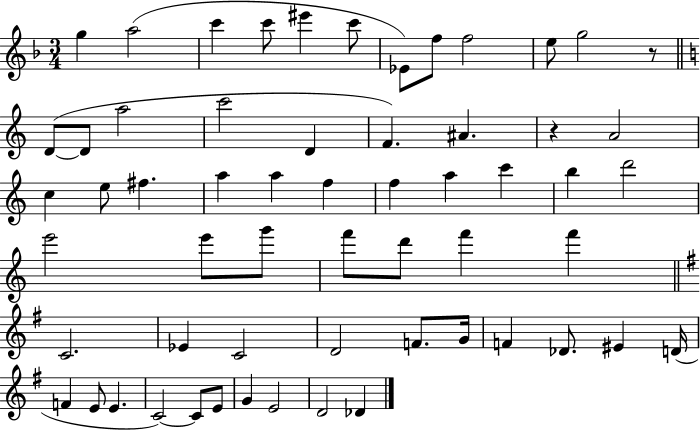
G5/q A5/h C6/q C6/e E#6/q C6/e Eb4/e F5/e F5/h E5/e G5/h R/e D4/e D4/e A5/h C6/h D4/q F4/q. A#4/q. R/q A4/h C5/q E5/e F#5/q. A5/q A5/q F5/q F5/q A5/q C6/q B5/q D6/h E6/h E6/e G6/e F6/e D6/e F6/q F6/q C4/h. Eb4/q C4/h D4/h F4/e. G4/s F4/q Db4/e. E#4/q D4/s F4/q E4/e E4/q. C4/h C4/e E4/e G4/q E4/h D4/h Db4/q